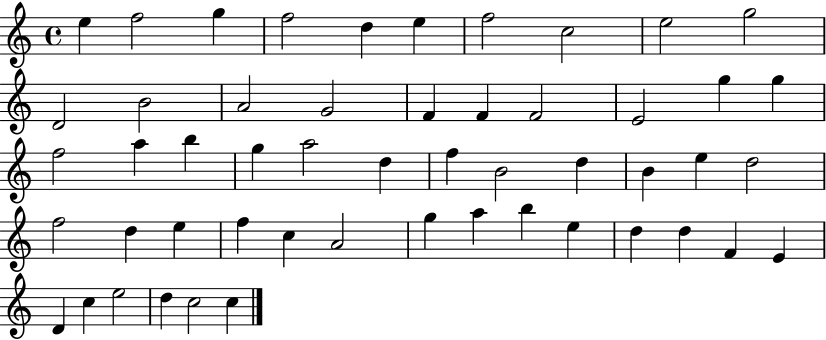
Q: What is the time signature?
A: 4/4